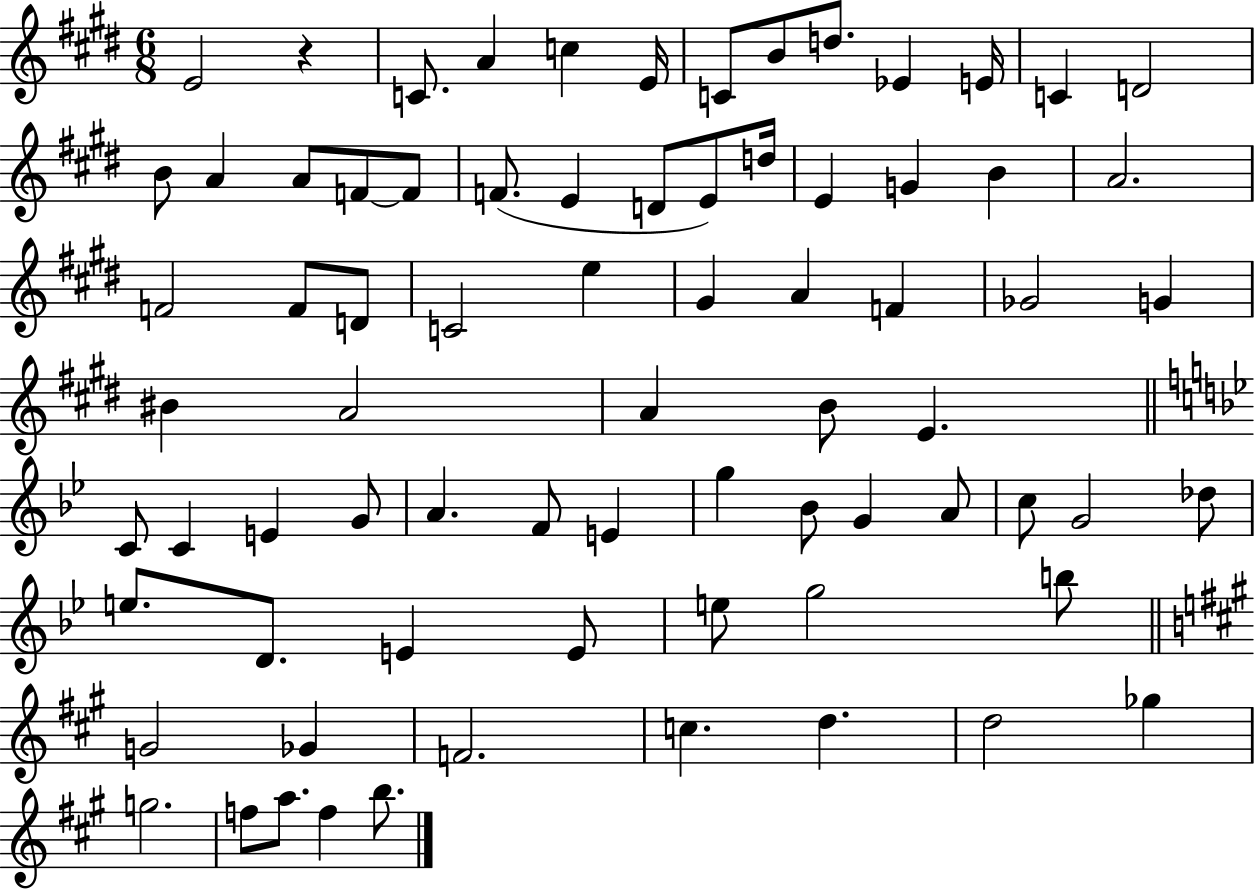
E4/h R/q C4/e. A4/q C5/q E4/s C4/e B4/e D5/e. Eb4/q E4/s C4/q D4/h B4/e A4/q A4/e F4/e F4/e F4/e. E4/q D4/e E4/e D5/s E4/q G4/q B4/q A4/h. F4/h F4/e D4/e C4/h E5/q G#4/q A4/q F4/q Gb4/h G4/q B#4/q A4/h A4/q B4/e E4/q. C4/e C4/q E4/q G4/e A4/q. F4/e E4/q G5/q Bb4/e G4/q A4/e C5/e G4/h Db5/e E5/e. D4/e. E4/q E4/e E5/e G5/h B5/e G4/h Gb4/q F4/h. C5/q. D5/q. D5/h Gb5/q G5/h. F5/e A5/e. F5/q B5/e.